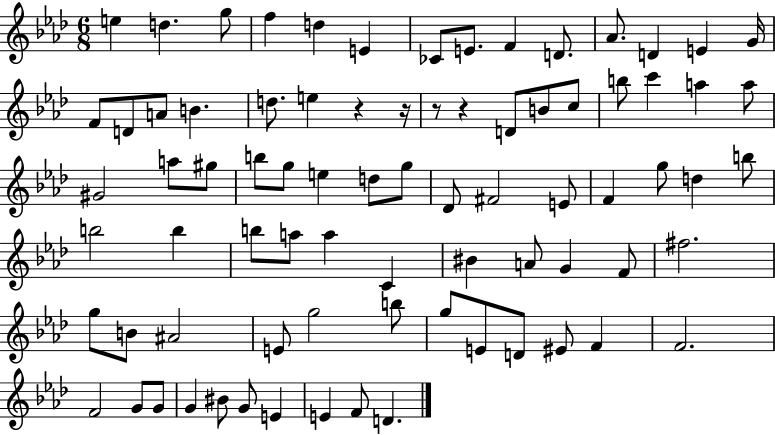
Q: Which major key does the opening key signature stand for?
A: Ab major